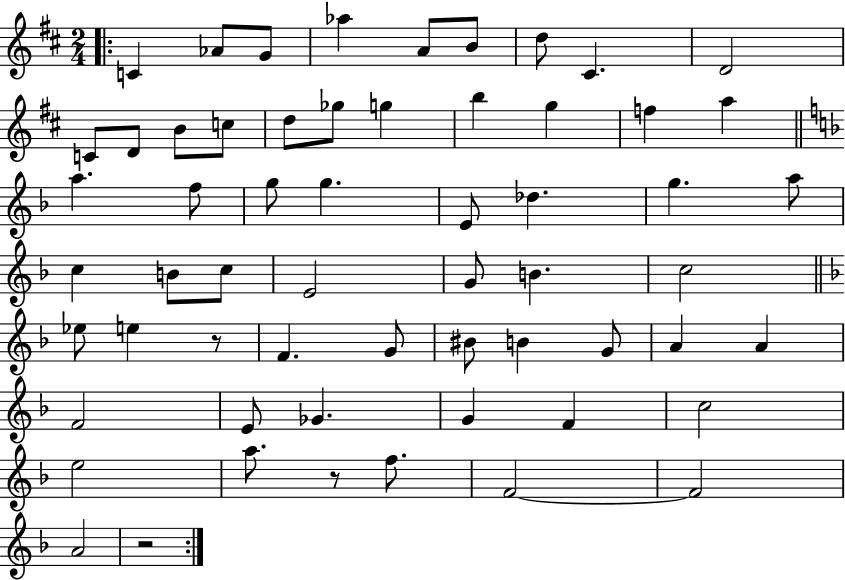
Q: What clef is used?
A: treble